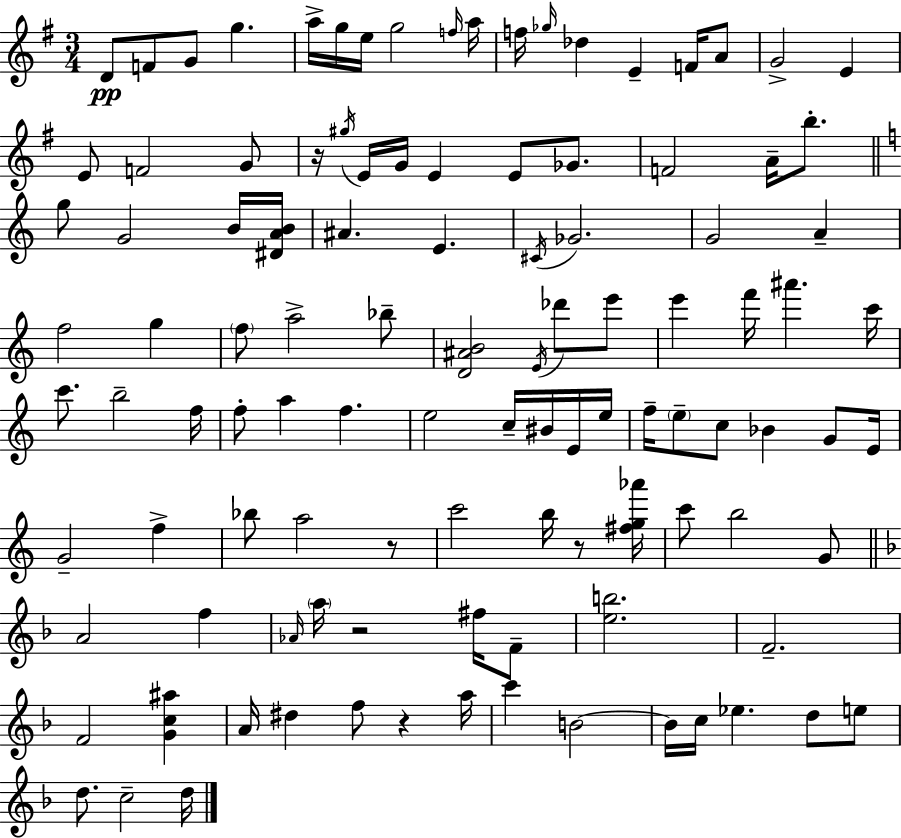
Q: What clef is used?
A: treble